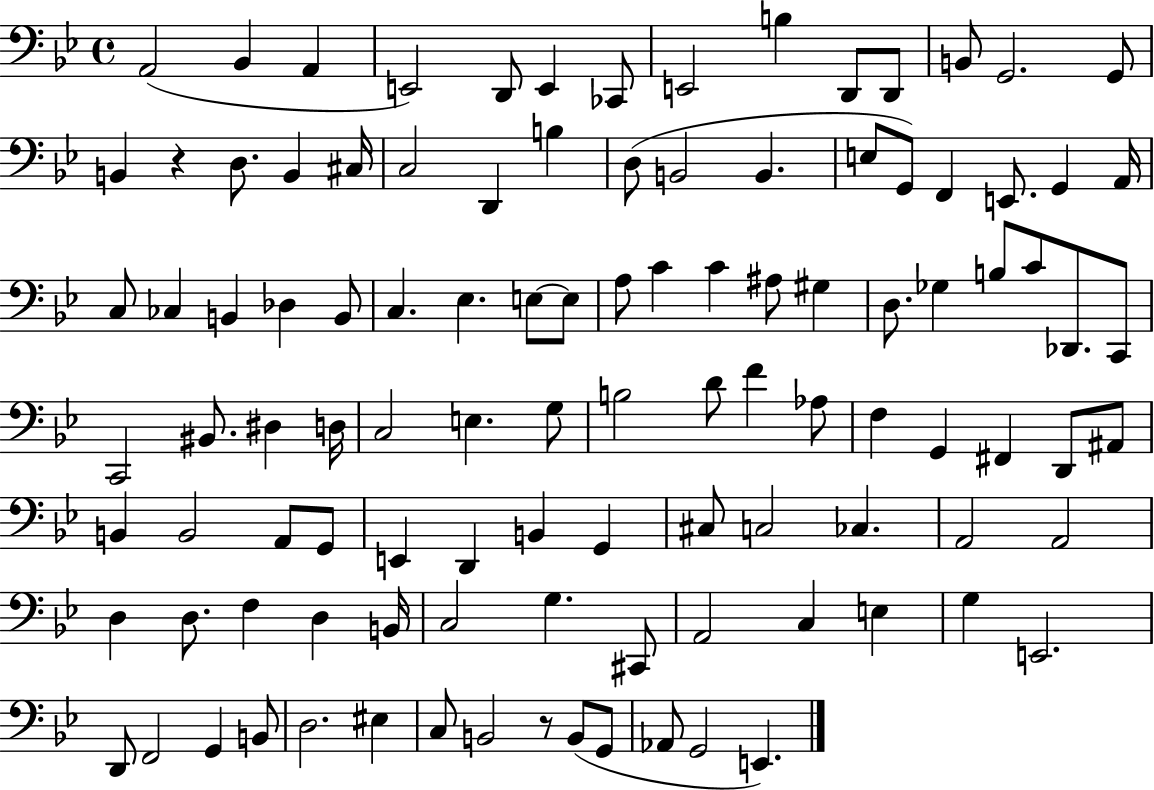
A2/h Bb2/q A2/q E2/h D2/e E2/q Cb2/e E2/h B3/q D2/e D2/e B2/e G2/h. G2/e B2/q R/q D3/e. B2/q C#3/s C3/h D2/q B3/q D3/e B2/h B2/q. E3/e G2/e F2/q E2/e. G2/q A2/s C3/e Cb3/q B2/q Db3/q B2/e C3/q. Eb3/q. E3/e E3/e A3/e C4/q C4/q A#3/e G#3/q D3/e. Gb3/q B3/e C4/e Db2/e. C2/e C2/h B#2/e. D#3/q D3/s C3/h E3/q. G3/e B3/h D4/e F4/q Ab3/e F3/q G2/q F#2/q D2/e A#2/e B2/q B2/h A2/e G2/e E2/q D2/q B2/q G2/q C#3/e C3/h Cb3/q. A2/h A2/h D3/q D3/e. F3/q D3/q B2/s C3/h G3/q. C#2/e A2/h C3/q E3/q G3/q E2/h. D2/e F2/h G2/q B2/e D3/h. E#3/q C3/e B2/h R/e B2/e G2/e Ab2/e G2/h E2/q.